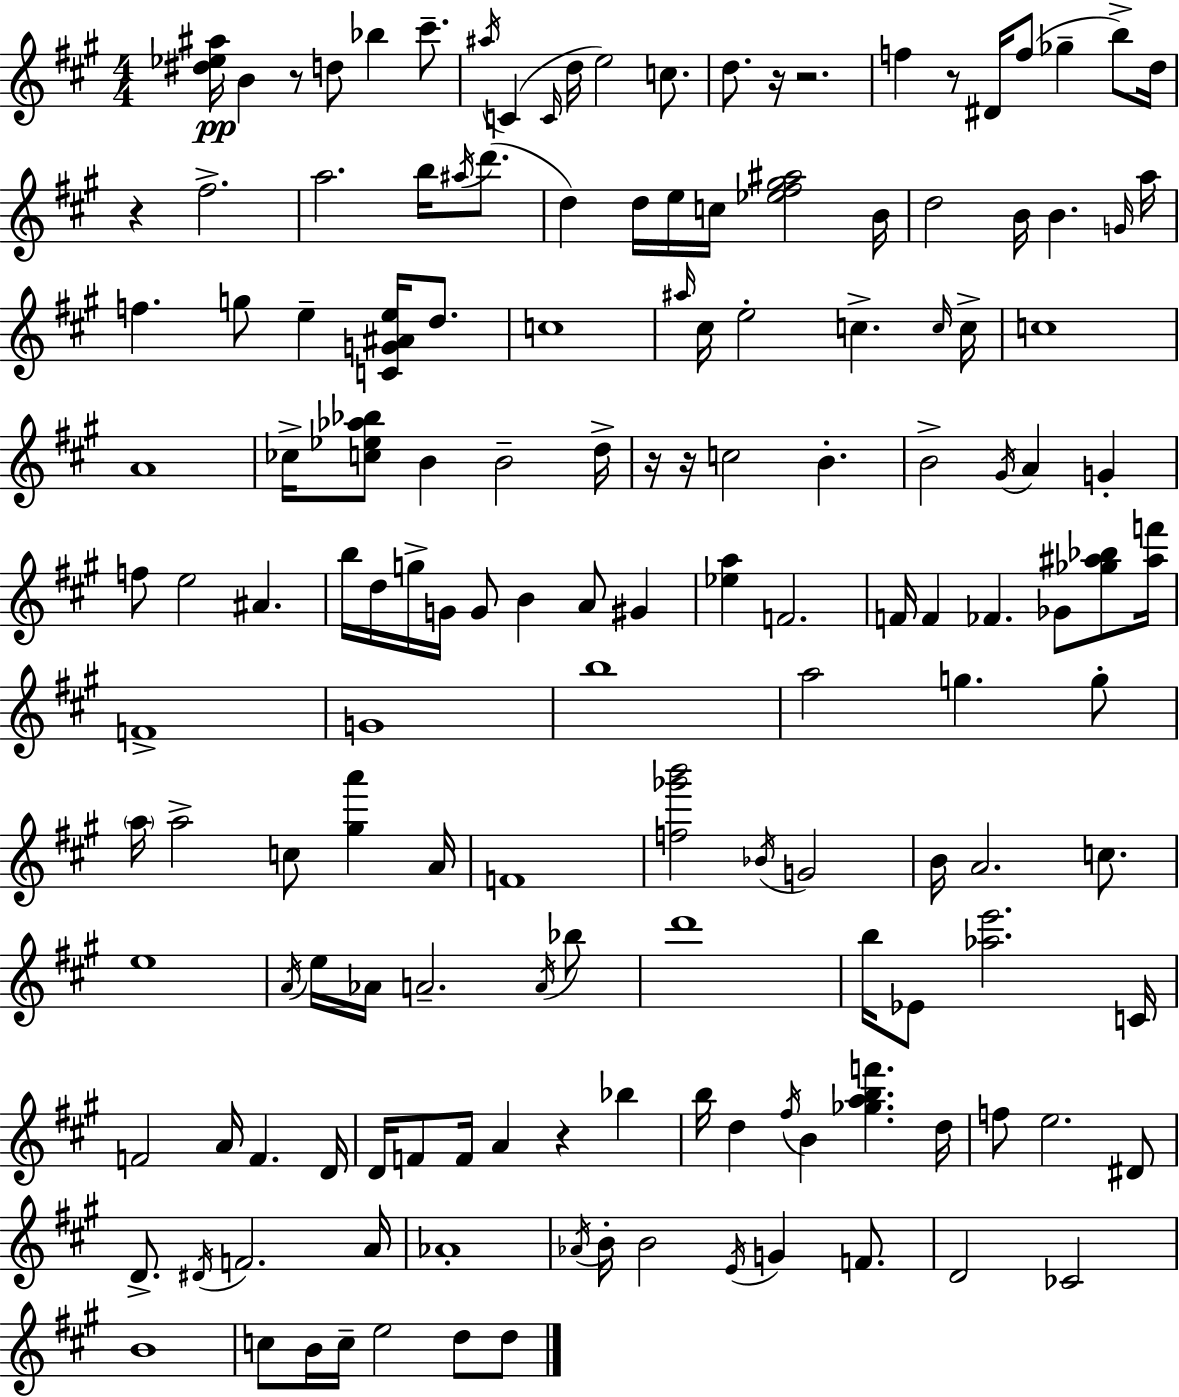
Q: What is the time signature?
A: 4/4